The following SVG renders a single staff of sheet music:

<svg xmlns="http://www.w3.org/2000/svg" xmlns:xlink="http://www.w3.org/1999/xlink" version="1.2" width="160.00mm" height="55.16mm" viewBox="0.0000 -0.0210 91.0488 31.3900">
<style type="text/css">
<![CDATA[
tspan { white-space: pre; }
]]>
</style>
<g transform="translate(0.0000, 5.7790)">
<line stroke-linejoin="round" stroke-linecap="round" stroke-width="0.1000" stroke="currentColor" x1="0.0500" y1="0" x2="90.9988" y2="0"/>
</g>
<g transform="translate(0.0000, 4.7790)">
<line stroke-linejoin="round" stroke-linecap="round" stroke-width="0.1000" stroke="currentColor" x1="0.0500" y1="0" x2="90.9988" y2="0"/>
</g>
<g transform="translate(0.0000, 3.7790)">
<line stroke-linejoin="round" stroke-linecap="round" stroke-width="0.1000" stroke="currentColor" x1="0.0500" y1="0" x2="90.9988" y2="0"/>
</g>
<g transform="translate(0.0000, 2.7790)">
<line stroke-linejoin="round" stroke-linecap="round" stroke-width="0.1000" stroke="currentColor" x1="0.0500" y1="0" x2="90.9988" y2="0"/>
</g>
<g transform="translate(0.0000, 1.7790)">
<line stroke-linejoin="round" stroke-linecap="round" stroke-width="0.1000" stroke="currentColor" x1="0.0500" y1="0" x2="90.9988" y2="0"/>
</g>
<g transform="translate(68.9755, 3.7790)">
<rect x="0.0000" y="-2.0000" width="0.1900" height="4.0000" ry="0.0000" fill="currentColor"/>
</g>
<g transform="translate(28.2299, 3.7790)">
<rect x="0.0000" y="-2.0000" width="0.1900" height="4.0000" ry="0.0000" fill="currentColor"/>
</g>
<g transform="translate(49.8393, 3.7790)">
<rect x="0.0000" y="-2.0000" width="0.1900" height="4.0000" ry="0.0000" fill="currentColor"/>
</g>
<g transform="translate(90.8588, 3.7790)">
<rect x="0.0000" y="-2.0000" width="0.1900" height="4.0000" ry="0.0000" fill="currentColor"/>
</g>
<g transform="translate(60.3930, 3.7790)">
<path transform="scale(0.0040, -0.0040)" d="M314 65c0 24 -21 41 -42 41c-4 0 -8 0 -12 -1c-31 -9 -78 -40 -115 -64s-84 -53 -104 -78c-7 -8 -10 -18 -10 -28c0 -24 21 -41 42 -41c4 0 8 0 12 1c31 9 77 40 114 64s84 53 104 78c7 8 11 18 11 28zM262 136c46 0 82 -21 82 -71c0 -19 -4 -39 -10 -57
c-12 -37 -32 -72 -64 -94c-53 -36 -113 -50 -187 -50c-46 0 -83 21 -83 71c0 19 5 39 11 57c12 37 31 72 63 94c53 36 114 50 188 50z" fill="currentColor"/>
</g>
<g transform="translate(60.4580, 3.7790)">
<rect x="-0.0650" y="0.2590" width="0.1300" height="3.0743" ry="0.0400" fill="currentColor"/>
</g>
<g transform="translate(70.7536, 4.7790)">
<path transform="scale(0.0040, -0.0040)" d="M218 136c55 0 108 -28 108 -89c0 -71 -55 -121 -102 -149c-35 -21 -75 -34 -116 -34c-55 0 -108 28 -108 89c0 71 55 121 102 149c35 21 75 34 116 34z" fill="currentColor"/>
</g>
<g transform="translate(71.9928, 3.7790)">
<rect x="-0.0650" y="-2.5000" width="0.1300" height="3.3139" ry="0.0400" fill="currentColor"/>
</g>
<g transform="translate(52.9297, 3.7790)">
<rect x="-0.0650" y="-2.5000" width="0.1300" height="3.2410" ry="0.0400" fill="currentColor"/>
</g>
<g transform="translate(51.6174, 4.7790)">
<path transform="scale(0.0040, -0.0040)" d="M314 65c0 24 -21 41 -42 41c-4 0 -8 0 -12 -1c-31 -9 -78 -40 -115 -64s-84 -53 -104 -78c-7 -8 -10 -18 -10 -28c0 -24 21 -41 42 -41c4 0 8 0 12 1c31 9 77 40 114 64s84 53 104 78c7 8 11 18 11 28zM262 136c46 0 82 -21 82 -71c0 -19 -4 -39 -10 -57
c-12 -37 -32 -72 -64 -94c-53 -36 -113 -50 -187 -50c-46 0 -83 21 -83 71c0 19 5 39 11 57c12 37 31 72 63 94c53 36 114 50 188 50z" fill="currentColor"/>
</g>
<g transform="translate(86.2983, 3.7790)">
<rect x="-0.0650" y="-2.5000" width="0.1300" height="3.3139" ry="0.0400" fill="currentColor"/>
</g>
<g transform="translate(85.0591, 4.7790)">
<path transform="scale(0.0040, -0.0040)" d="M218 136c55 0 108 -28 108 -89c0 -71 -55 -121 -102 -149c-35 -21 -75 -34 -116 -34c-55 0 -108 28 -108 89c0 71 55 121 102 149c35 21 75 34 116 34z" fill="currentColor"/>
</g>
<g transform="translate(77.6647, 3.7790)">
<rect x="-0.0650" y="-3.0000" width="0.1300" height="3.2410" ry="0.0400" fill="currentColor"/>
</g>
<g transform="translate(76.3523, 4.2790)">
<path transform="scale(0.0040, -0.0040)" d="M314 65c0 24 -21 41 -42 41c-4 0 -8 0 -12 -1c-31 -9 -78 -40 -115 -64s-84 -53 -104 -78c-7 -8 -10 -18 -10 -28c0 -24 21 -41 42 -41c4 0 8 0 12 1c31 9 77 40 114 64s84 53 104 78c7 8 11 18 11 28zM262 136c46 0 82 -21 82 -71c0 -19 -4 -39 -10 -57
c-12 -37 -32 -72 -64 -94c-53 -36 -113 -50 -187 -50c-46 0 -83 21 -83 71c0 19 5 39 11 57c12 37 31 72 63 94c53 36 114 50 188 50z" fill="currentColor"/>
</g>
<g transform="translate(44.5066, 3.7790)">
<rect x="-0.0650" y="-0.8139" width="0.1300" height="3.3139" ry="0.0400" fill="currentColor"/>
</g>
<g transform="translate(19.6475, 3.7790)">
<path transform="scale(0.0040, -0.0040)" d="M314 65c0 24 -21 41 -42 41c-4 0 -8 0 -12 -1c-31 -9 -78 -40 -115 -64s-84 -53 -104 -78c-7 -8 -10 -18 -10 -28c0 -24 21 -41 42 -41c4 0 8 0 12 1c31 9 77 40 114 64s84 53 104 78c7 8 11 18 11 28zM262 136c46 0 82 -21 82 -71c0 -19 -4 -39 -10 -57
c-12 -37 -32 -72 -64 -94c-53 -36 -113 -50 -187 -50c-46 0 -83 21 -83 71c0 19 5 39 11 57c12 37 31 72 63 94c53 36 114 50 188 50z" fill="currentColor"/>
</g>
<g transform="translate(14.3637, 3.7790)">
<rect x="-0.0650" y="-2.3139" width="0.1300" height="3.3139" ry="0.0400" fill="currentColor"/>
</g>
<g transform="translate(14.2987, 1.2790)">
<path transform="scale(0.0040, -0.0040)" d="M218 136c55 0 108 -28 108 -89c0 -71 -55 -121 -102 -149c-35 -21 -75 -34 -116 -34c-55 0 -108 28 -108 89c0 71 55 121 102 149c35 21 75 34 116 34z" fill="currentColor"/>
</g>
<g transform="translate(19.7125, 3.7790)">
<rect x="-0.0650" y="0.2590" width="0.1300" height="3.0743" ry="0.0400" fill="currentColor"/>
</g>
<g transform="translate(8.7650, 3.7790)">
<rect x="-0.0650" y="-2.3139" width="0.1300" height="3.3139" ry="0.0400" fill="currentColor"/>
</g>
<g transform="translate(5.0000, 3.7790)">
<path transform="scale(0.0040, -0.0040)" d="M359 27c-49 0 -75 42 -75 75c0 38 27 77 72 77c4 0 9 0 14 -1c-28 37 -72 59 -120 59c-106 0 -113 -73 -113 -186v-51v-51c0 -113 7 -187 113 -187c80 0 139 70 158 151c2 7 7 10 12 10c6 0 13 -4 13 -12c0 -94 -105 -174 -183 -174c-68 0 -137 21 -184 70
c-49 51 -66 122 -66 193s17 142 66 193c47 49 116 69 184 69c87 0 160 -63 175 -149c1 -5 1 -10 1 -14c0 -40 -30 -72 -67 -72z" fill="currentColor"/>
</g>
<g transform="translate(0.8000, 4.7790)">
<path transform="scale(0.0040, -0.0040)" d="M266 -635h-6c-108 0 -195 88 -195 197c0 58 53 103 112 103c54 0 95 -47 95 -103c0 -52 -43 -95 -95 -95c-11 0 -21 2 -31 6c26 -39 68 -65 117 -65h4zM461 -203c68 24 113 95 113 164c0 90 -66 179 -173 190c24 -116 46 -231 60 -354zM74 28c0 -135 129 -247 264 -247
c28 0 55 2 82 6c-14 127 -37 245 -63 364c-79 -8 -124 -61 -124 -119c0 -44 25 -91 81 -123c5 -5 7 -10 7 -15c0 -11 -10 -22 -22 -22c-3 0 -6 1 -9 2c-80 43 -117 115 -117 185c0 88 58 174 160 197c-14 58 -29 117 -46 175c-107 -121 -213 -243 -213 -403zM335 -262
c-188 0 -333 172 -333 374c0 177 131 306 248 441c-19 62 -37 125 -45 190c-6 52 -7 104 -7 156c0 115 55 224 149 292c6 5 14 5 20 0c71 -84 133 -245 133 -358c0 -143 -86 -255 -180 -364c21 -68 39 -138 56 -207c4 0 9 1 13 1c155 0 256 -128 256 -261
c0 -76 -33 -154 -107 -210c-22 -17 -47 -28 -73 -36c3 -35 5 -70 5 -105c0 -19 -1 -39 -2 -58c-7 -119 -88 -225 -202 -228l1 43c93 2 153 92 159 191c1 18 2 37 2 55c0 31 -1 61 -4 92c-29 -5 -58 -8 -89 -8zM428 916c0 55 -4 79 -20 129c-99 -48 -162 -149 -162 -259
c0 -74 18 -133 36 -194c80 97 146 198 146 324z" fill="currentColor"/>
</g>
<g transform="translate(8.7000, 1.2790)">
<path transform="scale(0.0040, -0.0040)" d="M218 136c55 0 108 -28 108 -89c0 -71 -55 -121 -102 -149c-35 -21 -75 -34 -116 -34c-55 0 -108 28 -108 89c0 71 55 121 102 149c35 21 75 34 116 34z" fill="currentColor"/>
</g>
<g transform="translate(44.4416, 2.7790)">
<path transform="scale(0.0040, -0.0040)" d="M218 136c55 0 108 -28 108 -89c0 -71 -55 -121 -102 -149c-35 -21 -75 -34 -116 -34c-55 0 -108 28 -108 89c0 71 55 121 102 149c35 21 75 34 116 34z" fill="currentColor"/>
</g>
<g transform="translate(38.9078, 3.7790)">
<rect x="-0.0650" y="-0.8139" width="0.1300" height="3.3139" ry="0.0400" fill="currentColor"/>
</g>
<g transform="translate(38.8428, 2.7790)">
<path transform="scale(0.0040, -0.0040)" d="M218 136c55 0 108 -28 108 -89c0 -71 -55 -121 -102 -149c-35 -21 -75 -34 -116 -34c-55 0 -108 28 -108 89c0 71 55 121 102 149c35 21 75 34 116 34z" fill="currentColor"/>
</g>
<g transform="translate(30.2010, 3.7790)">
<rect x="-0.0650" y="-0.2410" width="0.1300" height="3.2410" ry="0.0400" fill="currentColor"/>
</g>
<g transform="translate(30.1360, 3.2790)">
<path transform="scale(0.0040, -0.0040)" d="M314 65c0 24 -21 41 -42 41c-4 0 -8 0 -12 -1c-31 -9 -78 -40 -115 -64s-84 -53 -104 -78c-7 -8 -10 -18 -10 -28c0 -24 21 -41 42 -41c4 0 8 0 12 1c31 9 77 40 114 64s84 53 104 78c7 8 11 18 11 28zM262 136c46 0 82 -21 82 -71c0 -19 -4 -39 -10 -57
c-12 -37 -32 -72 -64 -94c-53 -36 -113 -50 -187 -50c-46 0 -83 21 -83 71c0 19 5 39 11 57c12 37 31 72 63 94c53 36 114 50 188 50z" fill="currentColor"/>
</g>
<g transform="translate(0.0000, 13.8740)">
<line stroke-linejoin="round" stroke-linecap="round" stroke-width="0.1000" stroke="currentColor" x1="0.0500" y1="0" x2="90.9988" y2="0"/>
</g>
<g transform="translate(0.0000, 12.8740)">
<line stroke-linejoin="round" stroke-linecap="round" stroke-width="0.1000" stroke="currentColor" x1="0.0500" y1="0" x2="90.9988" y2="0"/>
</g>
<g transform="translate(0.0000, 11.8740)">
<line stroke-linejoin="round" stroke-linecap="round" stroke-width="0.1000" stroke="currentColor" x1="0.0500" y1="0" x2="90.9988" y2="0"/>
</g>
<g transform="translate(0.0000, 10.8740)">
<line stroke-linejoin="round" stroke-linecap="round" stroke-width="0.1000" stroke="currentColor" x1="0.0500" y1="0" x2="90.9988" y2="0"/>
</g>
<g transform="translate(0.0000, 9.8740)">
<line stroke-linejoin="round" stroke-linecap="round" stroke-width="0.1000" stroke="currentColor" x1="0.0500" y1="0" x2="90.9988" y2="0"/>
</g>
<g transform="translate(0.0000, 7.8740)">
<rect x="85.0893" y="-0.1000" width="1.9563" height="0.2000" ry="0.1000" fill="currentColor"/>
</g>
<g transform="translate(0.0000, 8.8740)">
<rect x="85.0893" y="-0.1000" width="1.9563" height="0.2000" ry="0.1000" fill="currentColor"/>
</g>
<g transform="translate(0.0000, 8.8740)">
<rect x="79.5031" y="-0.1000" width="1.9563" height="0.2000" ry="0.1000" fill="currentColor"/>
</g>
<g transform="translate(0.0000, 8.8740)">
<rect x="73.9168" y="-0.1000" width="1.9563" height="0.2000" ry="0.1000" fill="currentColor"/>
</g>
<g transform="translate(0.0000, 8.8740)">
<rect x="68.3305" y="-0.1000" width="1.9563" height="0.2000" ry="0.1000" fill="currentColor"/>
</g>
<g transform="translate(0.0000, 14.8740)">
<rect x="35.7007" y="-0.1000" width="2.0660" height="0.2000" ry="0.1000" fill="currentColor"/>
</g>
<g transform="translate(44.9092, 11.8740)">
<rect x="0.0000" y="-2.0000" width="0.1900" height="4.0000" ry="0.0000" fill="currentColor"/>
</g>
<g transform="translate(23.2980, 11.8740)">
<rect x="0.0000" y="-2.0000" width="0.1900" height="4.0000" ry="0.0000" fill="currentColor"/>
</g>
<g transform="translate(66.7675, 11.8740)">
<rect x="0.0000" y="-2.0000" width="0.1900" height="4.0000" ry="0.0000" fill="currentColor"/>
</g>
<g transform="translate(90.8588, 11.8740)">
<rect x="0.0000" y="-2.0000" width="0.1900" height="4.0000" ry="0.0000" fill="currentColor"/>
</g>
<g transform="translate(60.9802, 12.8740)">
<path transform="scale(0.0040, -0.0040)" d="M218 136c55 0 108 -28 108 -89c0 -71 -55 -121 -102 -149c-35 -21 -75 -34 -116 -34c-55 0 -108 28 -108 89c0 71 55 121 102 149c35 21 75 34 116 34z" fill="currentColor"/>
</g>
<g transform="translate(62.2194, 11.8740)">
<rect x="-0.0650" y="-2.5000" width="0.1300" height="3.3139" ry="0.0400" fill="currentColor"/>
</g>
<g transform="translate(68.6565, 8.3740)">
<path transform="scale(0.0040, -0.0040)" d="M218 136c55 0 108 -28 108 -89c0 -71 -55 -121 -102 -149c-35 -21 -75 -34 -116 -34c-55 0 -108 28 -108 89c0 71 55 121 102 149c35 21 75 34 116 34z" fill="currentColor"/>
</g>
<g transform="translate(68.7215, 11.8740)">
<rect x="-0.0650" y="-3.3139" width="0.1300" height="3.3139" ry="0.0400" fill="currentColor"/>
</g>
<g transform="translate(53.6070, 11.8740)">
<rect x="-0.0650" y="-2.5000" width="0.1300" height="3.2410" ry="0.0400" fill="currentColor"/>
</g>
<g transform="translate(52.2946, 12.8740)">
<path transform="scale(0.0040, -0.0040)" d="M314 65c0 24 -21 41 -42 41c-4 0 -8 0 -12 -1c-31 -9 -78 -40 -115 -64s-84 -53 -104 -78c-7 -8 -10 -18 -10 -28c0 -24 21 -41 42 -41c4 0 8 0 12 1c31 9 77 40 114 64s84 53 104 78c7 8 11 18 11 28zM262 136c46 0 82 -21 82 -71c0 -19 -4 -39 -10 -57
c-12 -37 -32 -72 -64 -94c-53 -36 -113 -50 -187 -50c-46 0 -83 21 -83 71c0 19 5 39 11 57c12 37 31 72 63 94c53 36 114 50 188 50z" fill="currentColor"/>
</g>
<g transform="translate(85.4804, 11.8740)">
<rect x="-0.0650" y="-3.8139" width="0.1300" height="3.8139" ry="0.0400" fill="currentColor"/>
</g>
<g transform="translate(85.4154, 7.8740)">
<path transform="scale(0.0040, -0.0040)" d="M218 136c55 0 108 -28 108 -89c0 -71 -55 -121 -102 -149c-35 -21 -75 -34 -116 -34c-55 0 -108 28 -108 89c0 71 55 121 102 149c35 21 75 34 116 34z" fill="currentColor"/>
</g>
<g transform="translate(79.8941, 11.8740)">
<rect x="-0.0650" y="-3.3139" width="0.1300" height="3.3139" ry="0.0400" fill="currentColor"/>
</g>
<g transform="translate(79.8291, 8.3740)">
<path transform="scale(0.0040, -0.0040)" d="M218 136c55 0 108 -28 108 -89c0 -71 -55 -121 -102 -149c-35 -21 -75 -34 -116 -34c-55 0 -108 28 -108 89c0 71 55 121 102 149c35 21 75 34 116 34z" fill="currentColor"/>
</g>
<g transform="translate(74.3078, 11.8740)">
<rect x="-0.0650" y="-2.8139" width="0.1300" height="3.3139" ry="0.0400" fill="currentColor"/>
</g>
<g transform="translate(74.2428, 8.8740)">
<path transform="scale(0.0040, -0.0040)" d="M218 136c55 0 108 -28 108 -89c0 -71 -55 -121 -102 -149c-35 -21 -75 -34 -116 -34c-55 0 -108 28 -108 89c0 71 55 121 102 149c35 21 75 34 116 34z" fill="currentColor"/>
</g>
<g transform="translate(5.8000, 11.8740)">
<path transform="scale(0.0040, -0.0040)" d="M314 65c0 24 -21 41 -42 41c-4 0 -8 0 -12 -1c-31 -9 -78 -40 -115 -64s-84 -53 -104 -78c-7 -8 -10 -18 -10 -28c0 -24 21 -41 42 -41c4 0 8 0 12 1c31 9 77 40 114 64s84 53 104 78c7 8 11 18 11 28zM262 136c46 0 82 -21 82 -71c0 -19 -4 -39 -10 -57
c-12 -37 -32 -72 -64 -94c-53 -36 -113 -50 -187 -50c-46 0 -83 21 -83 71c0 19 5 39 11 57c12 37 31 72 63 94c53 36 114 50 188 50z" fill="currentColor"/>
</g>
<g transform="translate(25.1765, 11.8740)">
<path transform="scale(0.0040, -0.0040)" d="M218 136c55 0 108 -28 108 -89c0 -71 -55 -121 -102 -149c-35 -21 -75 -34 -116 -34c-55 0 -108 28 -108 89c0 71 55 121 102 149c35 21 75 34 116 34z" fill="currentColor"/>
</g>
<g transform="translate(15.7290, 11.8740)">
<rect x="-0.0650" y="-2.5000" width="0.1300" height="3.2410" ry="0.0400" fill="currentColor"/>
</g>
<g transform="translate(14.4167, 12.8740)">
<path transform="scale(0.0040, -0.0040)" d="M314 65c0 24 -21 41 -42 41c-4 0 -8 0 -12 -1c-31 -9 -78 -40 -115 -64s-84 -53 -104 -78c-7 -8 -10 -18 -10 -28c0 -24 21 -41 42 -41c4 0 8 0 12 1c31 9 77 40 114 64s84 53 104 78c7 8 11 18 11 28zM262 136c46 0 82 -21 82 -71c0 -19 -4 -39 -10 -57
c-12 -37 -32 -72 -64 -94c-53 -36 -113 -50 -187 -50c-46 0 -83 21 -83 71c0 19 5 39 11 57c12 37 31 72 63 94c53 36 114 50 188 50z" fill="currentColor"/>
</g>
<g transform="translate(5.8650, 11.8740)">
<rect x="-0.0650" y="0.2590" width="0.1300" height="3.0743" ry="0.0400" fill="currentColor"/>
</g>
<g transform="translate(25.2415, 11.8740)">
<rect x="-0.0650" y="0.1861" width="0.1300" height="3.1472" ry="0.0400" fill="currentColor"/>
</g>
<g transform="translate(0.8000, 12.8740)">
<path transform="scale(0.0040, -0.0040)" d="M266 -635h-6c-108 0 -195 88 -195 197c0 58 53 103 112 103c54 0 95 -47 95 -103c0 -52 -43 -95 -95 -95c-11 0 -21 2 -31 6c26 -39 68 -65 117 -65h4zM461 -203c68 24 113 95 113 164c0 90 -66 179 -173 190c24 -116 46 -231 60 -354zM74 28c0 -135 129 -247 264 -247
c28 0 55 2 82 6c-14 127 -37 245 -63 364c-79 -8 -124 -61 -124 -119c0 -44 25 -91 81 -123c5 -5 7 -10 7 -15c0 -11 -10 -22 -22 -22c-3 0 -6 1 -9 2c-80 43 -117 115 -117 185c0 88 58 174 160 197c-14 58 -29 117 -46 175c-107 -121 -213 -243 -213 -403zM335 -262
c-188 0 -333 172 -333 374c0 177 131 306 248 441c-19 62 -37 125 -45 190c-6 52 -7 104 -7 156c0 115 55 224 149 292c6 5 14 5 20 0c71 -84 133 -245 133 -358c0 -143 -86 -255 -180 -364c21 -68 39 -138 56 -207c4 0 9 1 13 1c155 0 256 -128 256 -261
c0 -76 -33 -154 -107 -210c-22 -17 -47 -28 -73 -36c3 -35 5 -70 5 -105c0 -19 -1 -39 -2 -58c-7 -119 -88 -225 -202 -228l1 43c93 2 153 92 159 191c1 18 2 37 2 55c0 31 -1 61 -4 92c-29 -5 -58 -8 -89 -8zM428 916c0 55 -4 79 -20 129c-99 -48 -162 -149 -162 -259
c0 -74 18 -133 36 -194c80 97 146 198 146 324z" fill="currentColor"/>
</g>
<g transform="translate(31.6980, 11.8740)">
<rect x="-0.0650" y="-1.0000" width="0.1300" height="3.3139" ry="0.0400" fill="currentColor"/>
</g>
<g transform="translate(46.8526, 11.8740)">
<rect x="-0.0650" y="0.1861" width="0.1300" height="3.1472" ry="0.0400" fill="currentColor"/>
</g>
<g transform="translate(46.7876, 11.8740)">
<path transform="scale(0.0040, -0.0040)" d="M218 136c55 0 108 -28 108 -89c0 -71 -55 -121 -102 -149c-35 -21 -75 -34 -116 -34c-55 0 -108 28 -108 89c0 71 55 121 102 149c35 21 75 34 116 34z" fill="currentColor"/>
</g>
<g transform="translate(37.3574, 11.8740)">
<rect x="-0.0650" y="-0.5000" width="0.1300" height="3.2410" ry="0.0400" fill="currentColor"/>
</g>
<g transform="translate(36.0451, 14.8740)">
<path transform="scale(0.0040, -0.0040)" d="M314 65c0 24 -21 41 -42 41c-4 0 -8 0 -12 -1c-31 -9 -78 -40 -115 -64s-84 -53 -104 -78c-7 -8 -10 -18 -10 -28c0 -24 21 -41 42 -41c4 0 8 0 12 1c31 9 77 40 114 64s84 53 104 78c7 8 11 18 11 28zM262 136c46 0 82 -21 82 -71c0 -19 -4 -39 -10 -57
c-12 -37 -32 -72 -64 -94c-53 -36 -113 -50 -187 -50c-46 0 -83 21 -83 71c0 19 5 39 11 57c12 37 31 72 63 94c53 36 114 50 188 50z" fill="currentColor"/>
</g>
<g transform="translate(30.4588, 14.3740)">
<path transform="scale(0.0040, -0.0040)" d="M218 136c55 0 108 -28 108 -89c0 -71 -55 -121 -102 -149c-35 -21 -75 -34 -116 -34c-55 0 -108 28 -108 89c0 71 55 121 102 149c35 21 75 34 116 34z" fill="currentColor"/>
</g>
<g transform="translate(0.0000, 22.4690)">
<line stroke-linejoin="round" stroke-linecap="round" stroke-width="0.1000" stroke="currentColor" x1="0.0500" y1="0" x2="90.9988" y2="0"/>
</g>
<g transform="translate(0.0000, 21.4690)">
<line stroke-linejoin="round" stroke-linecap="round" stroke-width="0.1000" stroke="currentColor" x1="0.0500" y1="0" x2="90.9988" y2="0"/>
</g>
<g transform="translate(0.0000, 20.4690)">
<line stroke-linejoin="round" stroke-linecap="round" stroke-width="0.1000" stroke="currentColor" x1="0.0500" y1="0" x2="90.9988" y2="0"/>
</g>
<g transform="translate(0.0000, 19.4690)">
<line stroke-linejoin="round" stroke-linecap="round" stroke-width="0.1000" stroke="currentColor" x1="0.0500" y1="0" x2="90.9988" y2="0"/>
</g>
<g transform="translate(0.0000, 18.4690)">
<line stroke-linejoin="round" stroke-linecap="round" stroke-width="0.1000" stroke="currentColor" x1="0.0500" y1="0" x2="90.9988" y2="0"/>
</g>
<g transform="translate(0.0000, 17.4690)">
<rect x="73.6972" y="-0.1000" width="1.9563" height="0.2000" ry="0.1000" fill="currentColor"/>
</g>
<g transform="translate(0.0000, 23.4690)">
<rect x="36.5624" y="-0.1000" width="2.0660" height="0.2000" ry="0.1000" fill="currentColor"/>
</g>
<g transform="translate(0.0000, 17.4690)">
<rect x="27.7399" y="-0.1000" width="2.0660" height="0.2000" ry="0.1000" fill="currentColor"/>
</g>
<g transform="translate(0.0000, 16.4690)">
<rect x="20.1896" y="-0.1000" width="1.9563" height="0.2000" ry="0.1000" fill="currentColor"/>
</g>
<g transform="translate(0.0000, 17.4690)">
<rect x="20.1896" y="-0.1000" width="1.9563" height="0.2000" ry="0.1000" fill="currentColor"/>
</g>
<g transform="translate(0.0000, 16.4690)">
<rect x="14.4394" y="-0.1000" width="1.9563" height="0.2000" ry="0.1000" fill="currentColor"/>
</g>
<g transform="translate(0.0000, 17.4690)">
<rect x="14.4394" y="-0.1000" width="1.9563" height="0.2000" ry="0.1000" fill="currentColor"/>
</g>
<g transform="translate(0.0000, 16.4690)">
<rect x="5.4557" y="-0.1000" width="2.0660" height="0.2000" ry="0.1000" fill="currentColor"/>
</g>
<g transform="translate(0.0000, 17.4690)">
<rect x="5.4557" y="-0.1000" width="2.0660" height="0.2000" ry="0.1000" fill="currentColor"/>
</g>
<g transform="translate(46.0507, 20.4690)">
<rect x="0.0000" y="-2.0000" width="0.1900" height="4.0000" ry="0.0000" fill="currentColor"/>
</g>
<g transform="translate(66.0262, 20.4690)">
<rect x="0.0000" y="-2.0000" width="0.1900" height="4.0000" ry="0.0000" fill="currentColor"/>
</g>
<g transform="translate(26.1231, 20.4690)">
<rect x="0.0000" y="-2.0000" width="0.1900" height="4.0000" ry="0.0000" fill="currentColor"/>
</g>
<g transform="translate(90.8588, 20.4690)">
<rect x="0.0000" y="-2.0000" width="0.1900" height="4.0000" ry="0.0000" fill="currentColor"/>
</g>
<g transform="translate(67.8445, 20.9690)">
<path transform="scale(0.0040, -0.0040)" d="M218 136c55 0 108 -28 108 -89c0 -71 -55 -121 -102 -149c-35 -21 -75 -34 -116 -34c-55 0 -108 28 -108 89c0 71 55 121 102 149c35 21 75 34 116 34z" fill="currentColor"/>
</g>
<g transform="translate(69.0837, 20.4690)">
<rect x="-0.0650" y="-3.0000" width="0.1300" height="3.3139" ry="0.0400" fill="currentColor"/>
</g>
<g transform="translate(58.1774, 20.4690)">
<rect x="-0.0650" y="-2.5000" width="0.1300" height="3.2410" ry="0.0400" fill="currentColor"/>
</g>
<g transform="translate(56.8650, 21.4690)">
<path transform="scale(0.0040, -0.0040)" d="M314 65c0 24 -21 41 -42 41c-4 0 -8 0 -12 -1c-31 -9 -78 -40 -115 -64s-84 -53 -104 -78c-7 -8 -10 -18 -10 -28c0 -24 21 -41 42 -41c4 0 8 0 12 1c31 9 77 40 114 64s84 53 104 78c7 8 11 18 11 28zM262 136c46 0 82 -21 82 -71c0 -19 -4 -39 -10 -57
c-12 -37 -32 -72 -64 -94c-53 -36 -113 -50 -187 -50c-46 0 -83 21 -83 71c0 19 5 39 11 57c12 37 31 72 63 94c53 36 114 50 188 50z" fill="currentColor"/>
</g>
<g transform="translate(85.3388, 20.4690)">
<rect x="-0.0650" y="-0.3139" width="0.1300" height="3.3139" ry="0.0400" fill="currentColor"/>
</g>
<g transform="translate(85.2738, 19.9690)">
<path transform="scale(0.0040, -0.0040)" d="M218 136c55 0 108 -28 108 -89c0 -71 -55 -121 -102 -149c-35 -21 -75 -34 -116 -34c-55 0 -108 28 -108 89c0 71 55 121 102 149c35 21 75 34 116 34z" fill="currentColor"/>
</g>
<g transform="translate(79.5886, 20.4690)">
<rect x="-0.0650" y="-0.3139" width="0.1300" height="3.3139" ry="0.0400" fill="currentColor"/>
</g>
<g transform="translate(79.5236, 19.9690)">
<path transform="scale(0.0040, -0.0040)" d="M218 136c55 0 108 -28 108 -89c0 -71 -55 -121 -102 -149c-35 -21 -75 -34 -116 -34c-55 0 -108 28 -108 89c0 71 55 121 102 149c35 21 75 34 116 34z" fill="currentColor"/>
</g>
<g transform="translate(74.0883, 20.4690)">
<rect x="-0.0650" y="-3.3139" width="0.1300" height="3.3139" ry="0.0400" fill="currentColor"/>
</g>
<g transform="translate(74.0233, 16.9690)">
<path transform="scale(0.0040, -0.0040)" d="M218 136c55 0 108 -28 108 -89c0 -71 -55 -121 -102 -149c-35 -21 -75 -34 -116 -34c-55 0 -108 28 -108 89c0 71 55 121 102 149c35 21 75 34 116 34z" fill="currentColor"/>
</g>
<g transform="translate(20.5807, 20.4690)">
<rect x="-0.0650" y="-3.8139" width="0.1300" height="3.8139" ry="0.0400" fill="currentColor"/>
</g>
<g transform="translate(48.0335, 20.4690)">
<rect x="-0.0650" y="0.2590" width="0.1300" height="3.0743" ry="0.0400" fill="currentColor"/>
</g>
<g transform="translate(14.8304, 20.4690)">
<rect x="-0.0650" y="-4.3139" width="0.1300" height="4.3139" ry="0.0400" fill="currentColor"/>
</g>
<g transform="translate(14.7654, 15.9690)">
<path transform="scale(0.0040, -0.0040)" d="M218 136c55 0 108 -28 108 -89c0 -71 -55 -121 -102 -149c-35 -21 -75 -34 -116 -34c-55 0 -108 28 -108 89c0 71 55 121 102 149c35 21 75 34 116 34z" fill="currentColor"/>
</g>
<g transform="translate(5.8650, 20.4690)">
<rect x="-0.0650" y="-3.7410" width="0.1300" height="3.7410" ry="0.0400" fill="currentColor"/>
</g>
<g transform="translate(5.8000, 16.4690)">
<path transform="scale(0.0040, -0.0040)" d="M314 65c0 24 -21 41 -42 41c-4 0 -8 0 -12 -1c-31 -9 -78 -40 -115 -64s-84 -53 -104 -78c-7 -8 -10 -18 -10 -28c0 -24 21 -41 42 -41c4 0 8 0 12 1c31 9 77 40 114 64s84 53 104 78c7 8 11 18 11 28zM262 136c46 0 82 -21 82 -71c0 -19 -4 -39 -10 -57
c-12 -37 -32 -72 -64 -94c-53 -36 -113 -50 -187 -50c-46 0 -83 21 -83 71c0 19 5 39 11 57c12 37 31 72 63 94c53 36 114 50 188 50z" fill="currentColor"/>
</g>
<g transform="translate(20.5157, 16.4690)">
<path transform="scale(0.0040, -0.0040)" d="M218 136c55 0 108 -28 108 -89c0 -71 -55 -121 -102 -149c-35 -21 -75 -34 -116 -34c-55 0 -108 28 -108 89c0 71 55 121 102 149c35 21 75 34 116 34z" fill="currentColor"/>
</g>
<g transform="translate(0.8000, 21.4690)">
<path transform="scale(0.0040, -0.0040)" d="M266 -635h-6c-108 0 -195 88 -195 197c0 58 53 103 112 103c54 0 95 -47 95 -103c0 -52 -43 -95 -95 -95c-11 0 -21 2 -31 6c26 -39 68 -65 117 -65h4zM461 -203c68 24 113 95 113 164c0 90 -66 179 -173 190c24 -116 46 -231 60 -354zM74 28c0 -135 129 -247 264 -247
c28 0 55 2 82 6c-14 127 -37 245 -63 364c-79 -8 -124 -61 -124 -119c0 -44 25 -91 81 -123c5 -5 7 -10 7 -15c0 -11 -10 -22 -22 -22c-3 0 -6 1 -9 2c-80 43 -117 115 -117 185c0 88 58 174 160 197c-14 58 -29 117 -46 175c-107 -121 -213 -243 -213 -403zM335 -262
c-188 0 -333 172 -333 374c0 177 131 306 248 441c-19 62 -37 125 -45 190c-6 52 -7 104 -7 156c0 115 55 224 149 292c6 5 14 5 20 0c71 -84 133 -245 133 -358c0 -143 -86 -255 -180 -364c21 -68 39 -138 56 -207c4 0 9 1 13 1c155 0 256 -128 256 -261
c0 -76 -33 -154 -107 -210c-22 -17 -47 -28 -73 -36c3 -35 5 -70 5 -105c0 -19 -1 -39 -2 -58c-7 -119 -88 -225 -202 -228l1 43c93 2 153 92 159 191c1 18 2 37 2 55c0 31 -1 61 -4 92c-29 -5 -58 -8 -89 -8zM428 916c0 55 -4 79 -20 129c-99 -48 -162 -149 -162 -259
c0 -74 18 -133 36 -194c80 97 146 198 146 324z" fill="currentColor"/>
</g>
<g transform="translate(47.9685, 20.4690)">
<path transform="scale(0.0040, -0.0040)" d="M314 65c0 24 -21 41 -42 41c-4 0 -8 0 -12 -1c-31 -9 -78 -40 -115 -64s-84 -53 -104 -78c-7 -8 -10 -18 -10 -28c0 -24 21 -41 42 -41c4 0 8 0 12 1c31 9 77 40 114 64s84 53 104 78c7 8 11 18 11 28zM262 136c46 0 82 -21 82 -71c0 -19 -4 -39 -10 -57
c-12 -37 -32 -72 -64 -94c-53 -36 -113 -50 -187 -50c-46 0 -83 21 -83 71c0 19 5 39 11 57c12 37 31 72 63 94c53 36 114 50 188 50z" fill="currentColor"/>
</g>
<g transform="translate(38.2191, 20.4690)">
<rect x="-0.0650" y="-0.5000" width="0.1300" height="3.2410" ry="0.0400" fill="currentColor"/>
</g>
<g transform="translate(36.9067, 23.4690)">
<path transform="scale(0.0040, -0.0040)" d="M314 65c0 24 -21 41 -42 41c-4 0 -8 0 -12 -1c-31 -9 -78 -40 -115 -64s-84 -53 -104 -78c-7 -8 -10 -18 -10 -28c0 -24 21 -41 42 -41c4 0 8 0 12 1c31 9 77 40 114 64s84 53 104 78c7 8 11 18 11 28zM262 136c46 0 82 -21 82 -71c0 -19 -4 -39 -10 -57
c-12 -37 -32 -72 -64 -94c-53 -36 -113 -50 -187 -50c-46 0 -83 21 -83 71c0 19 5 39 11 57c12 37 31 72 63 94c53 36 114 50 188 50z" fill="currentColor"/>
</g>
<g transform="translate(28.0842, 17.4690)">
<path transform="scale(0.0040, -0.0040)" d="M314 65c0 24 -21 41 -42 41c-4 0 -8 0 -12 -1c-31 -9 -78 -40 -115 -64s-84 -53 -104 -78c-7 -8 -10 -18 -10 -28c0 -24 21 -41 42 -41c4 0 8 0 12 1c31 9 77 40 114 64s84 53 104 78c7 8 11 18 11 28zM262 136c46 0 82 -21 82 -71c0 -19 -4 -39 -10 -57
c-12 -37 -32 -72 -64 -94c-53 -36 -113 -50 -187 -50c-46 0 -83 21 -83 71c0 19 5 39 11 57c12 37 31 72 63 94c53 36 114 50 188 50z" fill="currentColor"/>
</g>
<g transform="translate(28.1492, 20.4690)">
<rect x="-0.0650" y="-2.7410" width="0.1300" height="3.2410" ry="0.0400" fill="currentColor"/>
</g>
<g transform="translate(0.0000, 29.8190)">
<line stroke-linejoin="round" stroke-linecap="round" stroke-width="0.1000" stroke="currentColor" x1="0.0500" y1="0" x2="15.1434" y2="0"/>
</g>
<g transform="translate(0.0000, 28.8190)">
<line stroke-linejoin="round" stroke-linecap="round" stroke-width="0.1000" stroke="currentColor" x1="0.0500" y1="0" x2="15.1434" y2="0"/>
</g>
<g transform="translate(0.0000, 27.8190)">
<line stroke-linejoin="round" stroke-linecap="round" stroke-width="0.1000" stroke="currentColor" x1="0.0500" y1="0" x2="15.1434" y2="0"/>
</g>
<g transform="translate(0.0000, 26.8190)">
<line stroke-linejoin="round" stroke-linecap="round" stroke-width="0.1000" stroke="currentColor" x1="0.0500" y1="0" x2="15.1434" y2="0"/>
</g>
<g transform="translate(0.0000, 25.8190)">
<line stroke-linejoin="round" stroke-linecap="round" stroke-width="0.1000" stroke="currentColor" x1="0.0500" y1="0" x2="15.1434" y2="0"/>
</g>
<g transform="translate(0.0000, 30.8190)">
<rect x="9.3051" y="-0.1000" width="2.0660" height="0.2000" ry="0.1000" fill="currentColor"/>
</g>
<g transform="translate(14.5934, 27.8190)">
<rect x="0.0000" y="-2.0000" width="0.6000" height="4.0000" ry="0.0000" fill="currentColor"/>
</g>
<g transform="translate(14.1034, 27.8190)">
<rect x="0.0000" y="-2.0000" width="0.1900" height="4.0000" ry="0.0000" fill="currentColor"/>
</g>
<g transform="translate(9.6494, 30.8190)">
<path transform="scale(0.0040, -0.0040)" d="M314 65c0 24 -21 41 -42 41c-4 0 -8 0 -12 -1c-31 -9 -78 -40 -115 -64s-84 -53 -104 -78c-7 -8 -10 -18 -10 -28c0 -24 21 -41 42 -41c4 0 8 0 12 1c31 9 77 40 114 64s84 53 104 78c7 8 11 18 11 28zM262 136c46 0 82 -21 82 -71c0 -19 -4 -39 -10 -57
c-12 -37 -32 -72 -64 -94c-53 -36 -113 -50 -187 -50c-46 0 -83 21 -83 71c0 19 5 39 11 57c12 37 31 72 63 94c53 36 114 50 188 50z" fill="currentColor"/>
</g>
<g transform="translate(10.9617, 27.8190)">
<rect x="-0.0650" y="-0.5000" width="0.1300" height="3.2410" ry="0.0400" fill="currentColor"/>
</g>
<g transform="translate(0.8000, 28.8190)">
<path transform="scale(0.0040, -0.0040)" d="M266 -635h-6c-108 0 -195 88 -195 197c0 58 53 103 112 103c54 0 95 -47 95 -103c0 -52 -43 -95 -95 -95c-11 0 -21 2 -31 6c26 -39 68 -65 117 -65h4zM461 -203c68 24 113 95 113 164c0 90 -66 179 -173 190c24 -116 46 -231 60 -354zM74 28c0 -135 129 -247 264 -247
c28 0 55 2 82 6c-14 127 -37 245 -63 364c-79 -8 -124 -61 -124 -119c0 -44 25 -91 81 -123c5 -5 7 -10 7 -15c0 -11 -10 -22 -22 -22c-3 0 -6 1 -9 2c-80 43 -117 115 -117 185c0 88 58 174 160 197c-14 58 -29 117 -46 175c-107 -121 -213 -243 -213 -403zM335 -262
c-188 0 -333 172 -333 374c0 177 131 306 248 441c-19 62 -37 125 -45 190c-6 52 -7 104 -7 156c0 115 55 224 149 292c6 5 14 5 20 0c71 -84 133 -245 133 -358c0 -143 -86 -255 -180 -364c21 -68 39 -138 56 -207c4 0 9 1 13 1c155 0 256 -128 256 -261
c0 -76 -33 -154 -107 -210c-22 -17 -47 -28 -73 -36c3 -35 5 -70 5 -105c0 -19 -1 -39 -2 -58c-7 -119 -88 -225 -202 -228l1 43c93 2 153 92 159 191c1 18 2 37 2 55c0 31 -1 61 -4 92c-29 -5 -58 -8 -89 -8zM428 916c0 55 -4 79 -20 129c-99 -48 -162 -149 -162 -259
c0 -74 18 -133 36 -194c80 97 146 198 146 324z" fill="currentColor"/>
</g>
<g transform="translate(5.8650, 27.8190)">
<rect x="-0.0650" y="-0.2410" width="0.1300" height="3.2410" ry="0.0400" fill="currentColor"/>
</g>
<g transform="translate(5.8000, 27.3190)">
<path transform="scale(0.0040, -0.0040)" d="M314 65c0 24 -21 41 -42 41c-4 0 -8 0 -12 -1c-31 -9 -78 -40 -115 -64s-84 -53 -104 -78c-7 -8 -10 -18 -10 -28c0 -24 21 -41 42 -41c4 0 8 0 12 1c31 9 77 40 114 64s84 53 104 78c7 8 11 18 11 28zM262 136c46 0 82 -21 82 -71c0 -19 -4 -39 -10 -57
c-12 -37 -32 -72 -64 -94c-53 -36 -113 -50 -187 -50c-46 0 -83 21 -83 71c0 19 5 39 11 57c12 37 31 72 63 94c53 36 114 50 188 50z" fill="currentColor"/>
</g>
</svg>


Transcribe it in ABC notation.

X:1
T:
M:C
L:1/8
K:C
g2 g2 B4 | c4 d2 d2 | G4 B4 | G2 A4 G2 |
B4 G4 | B2 D2 C4 | B2 G4 G2 | b2 a2 b2 c'2 |
c'4 d'2 c'2 | a4 C4 | B4 G4 | A2 b2 c2 c2 |
c4 C4 |]